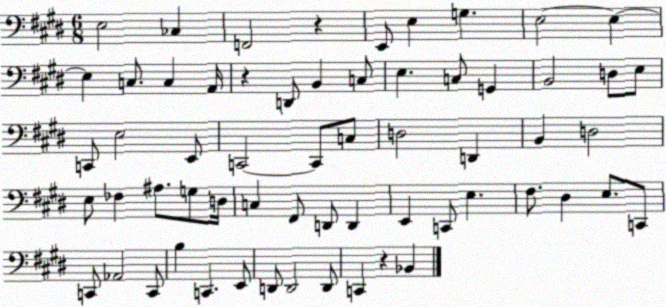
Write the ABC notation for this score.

X:1
T:
M:6/8
L:1/8
K:E clef=bass
E,4 _C,2 | =F,,4 z2 | E,, E,2 =G,3 | E,4- E,2- |
E,2 =C,3/2 =C,2 A,,/2 | z2 =D,, B,,2 =C, | E,3 =C, =G,,2 | B,,4 =D, E, |
=C,, E,4 E,, | =C,,4- =C,, =C, | =D,4 =D,,2 | B,,2 =D,4 |
E, _F,2 ^A,3/2 =G, =D,/2 | =C,2 F,, =D,, =D,,2 | E,,2 =C,, E,3 | F,3/2 D,2 E,3/2 =C,, |
=C,, _A,,4 =C,, | B,2 =C,,3 E,, | =D,, =D,,4 =D,, | =C,,2 z2 _B,,2 |]